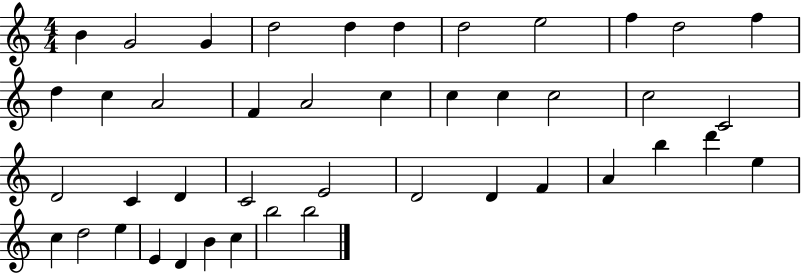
{
  \clef treble
  \numericTimeSignature
  \time 4/4
  \key c \major
  b'4 g'2 g'4 | d''2 d''4 d''4 | d''2 e''2 | f''4 d''2 f''4 | \break d''4 c''4 a'2 | f'4 a'2 c''4 | c''4 c''4 c''2 | c''2 c'2 | \break d'2 c'4 d'4 | c'2 e'2 | d'2 d'4 f'4 | a'4 b''4 d'''4 e''4 | \break c''4 d''2 e''4 | e'4 d'4 b'4 c''4 | b''2 b''2 | \bar "|."
}